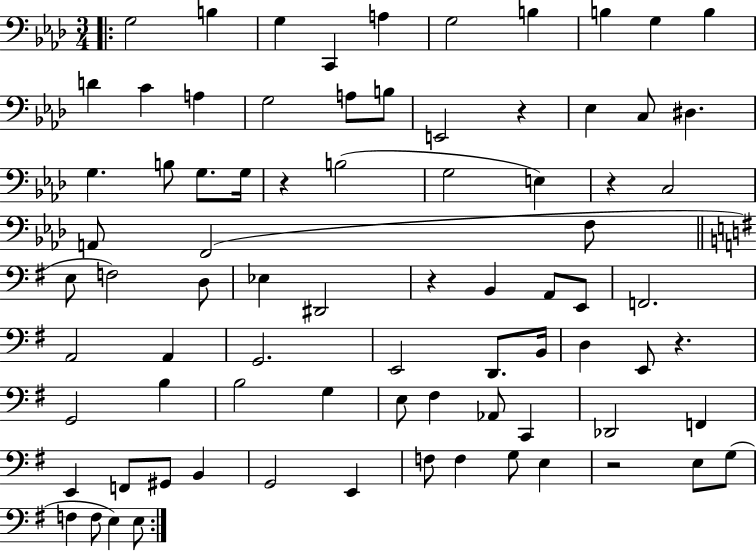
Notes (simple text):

G3/h B3/q G3/q C2/q A3/q G3/h B3/q B3/q G3/q B3/q D4/q C4/q A3/q G3/h A3/e B3/e E2/h R/q Eb3/q C3/e D#3/q. G3/q. B3/e G3/e. G3/s R/q B3/h G3/h E3/q R/q C3/h A2/e F2/h F3/e E3/e F3/h D3/e Eb3/q D#2/h R/q B2/q A2/e E2/e F2/h. A2/h A2/q G2/h. E2/h D2/e. B2/s D3/q E2/e R/q. G2/h B3/q B3/h G3/q E3/e F#3/q Ab2/e C2/q Db2/h F2/q E2/q F2/e G#2/e B2/q G2/h E2/q F3/e F3/q G3/e E3/q R/h E3/e G3/e F3/q F3/e E3/q E3/e